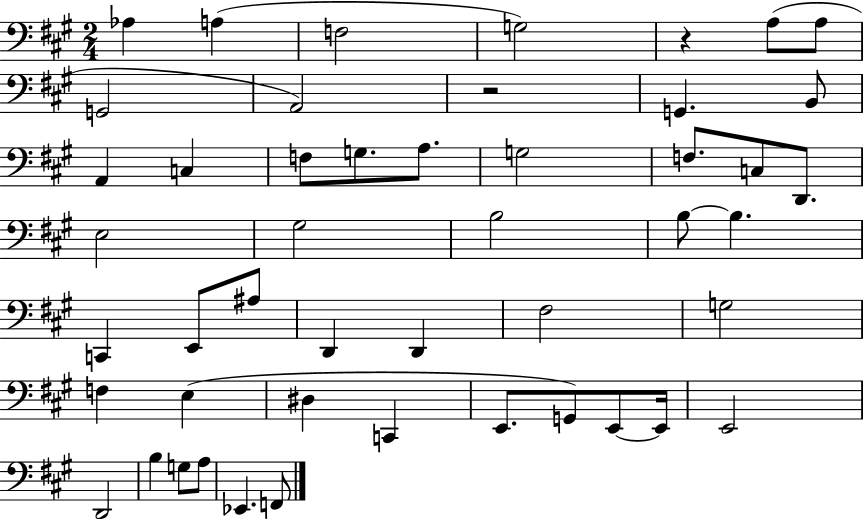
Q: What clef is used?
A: bass